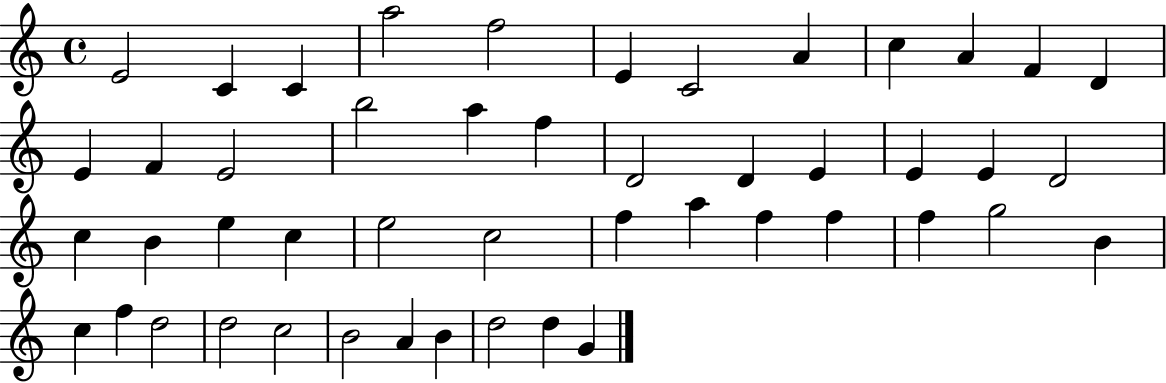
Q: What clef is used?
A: treble